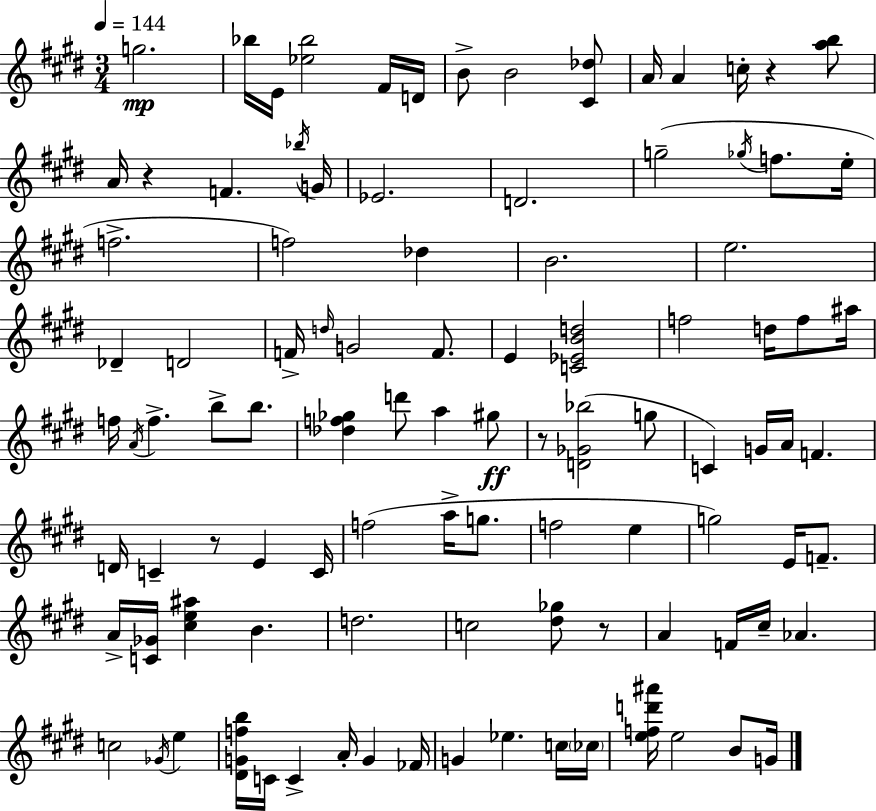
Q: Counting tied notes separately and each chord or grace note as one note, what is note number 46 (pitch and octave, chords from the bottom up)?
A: [Db5,F5,Gb5]